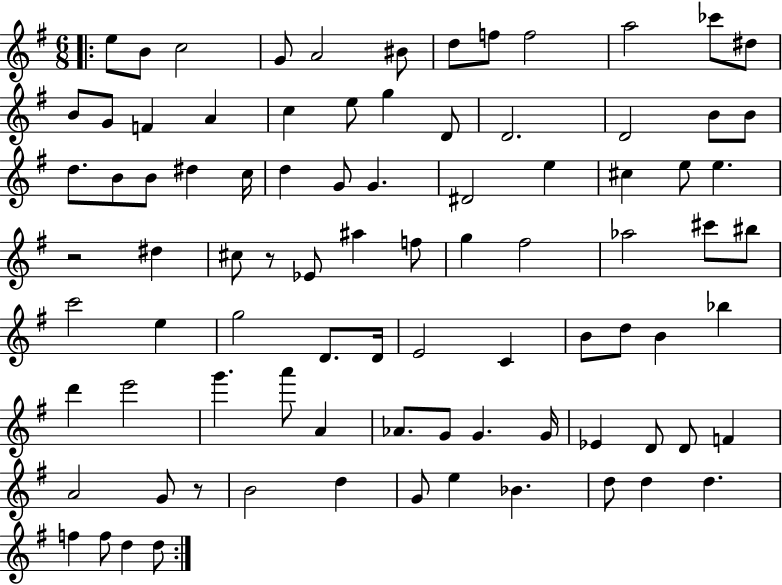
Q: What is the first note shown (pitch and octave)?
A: E5